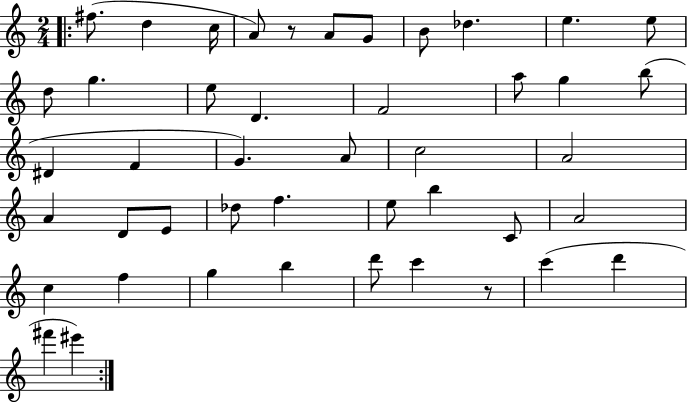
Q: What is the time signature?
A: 2/4